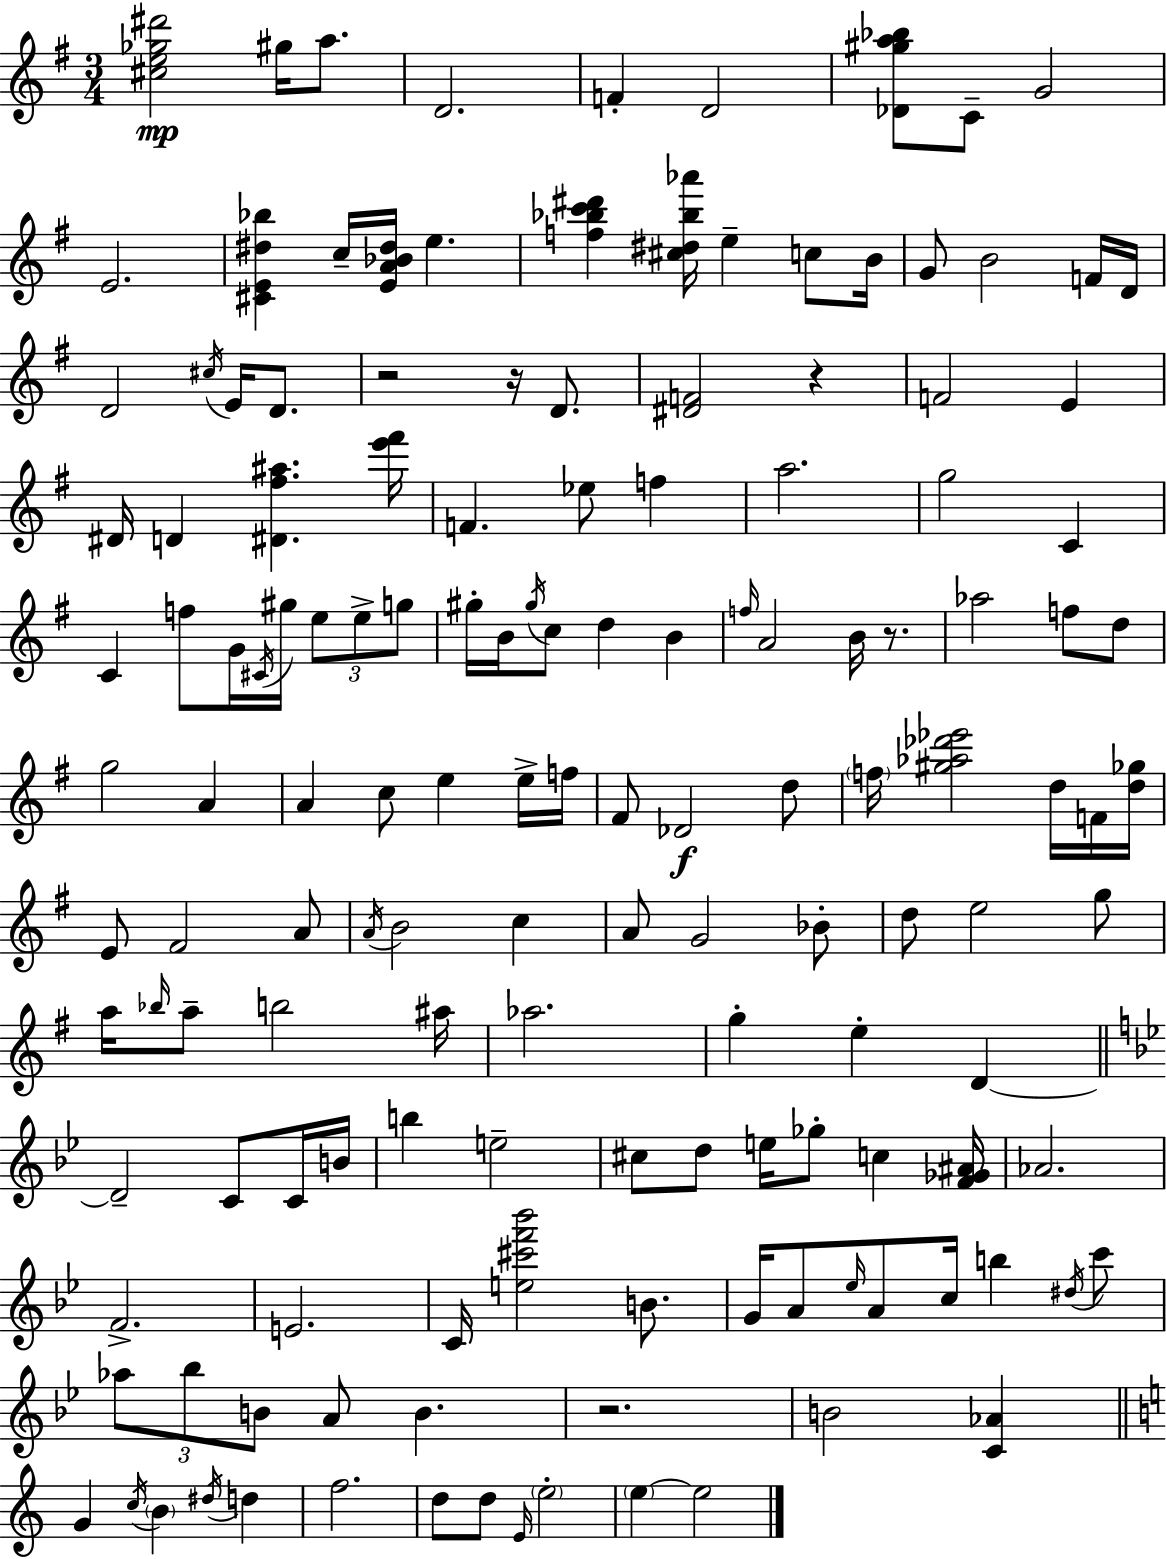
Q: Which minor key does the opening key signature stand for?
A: E minor